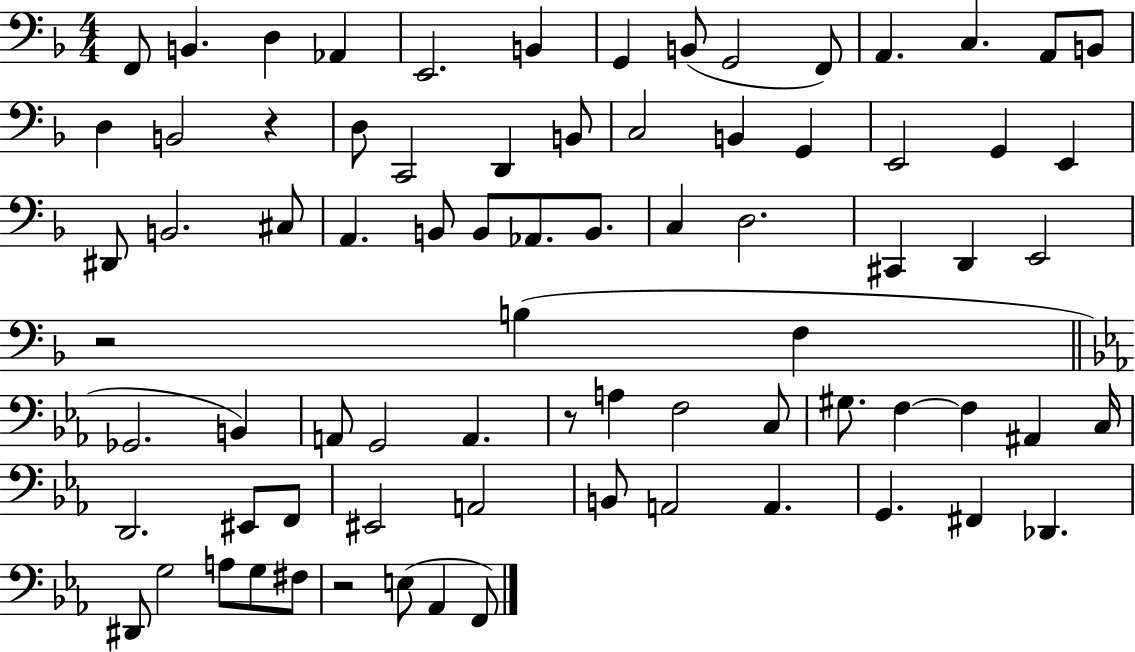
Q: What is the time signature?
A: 4/4